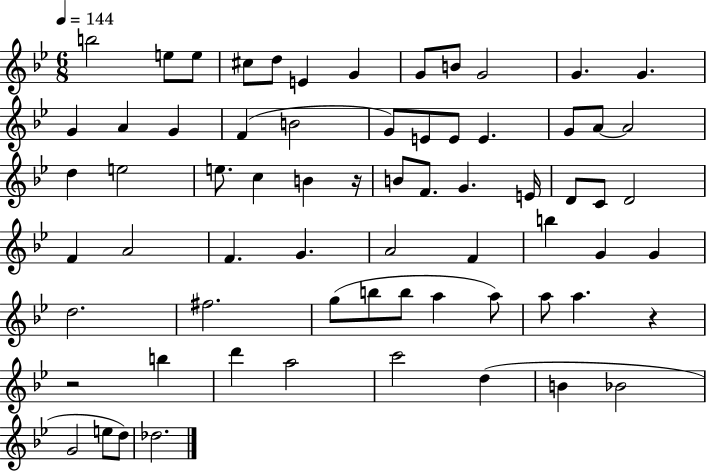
{
  \clef treble
  \numericTimeSignature
  \time 6/8
  \key bes \major
  \tempo 4 = 144
  b''2 e''8 e''8 | cis''8 d''8 e'4 g'4 | g'8 b'8 g'2 | g'4. g'4. | \break g'4 a'4 g'4 | f'4( b'2 | g'8) e'8 e'8 e'4. | g'8 a'8~ a'2 | \break d''4 e''2 | e''8. c''4 b'4 r16 | b'8 f'8. g'4. e'16 | d'8 c'8 d'2 | \break f'4 a'2 | f'4. g'4. | a'2 f'4 | b''4 g'4 g'4 | \break d''2. | fis''2. | g''8( b''8 b''8 a''4 a''8) | a''8 a''4. r4 | \break r2 b''4 | d'''4 a''2 | c'''2 d''4( | b'4 bes'2 | \break g'2 e''8 d''8) | des''2. | \bar "|."
}